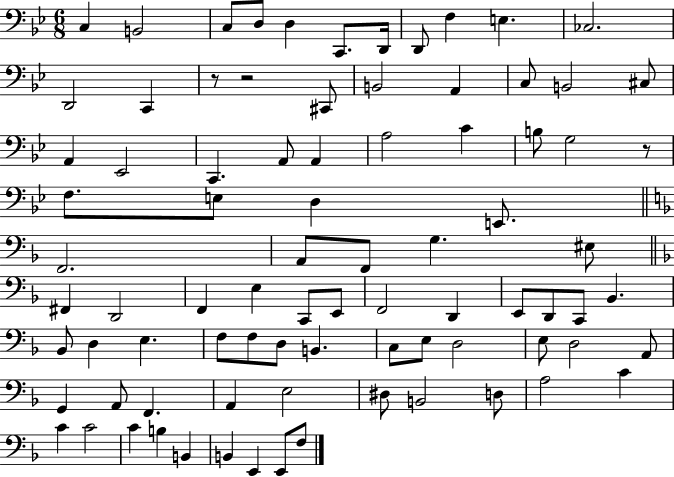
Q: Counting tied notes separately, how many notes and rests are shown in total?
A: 84